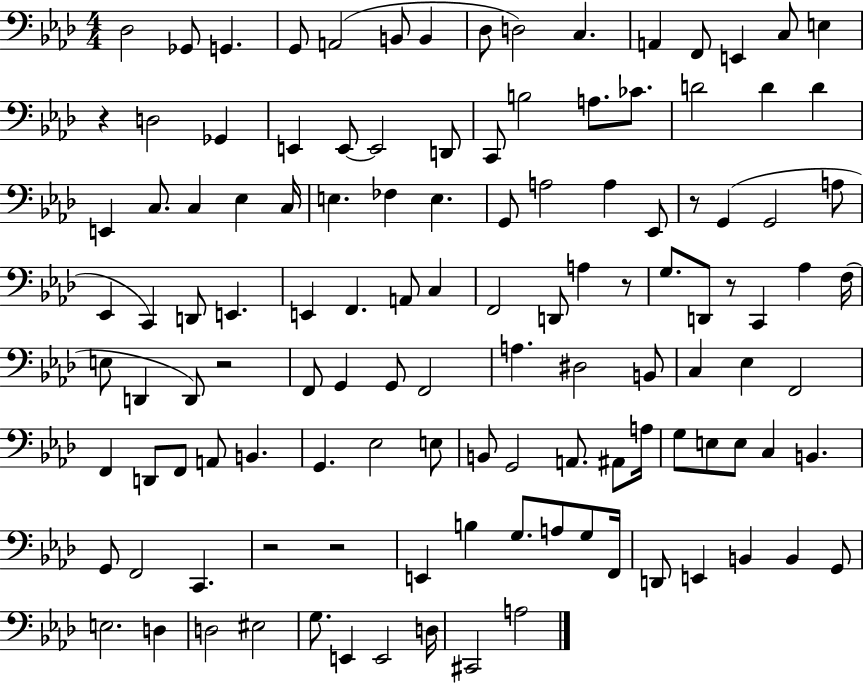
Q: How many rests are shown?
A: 7